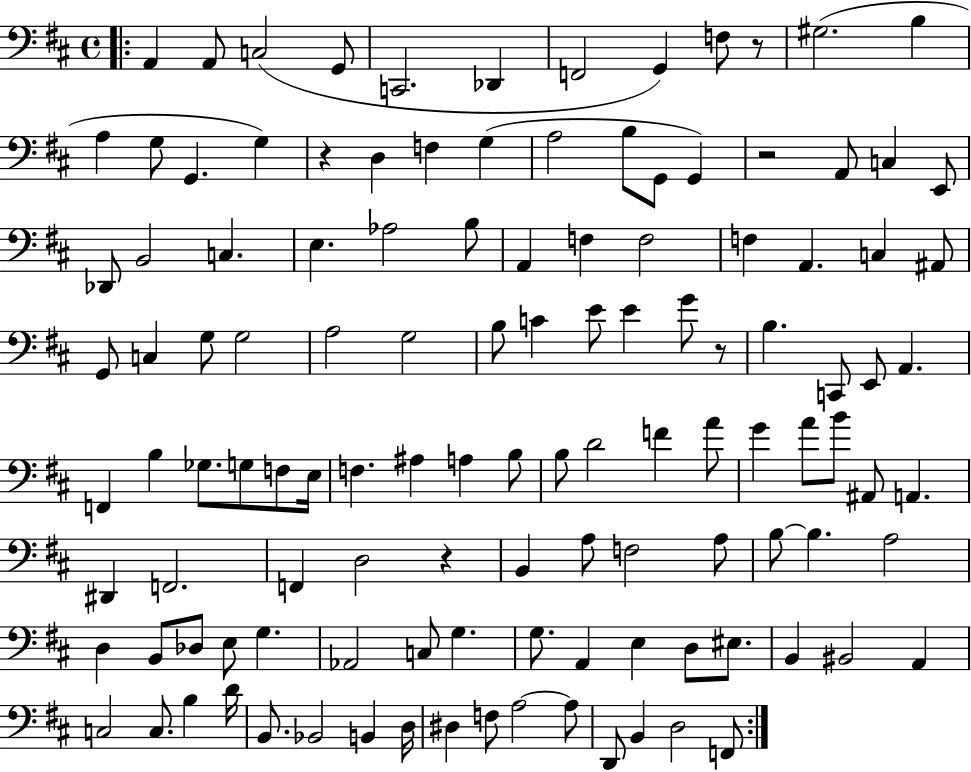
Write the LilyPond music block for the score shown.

{
  \clef bass
  \time 4/4
  \defaultTimeSignature
  \key d \major
  \repeat volta 2 { \bar ".|:" a,4 a,8 c2( g,8 | c,2. des,4 | f,2 g,4) f8 r8 | gis2.( b4 | \break a4 g8 g,4. g4) | r4 d4 f4 g4( | a2 b8 g,8 g,4) | r2 a,8 c4 e,8 | \break des,8 b,2 c4. | e4. aes2 b8 | a,4 f4 f2 | f4 a,4. c4 ais,8 | \break g,8 c4 g8 g2 | a2 g2 | b8 c'4 e'8 e'4 g'8 r8 | b4. c,8 e,8 a,4. | \break f,4 b4 ges8. g8 f8 e16 | f4. ais4 a4 b8 | b8 d'2 f'4 a'8 | g'4 a'8 b'8 ais,8 a,4. | \break dis,4 f,2. | f,4 d2 r4 | b,4 a8 f2 a8 | b8~ b4. a2 | \break d4 b,8 des8 e8 g4. | aes,2 c8 g4. | g8. a,4 e4 d8 eis8. | b,4 bis,2 a,4 | \break c2 c8. b4 d'16 | b,8. bes,2 b,4 d16 | dis4 f8 a2~ a8 | d,8 b,4 d2 f,8 | \break }
}